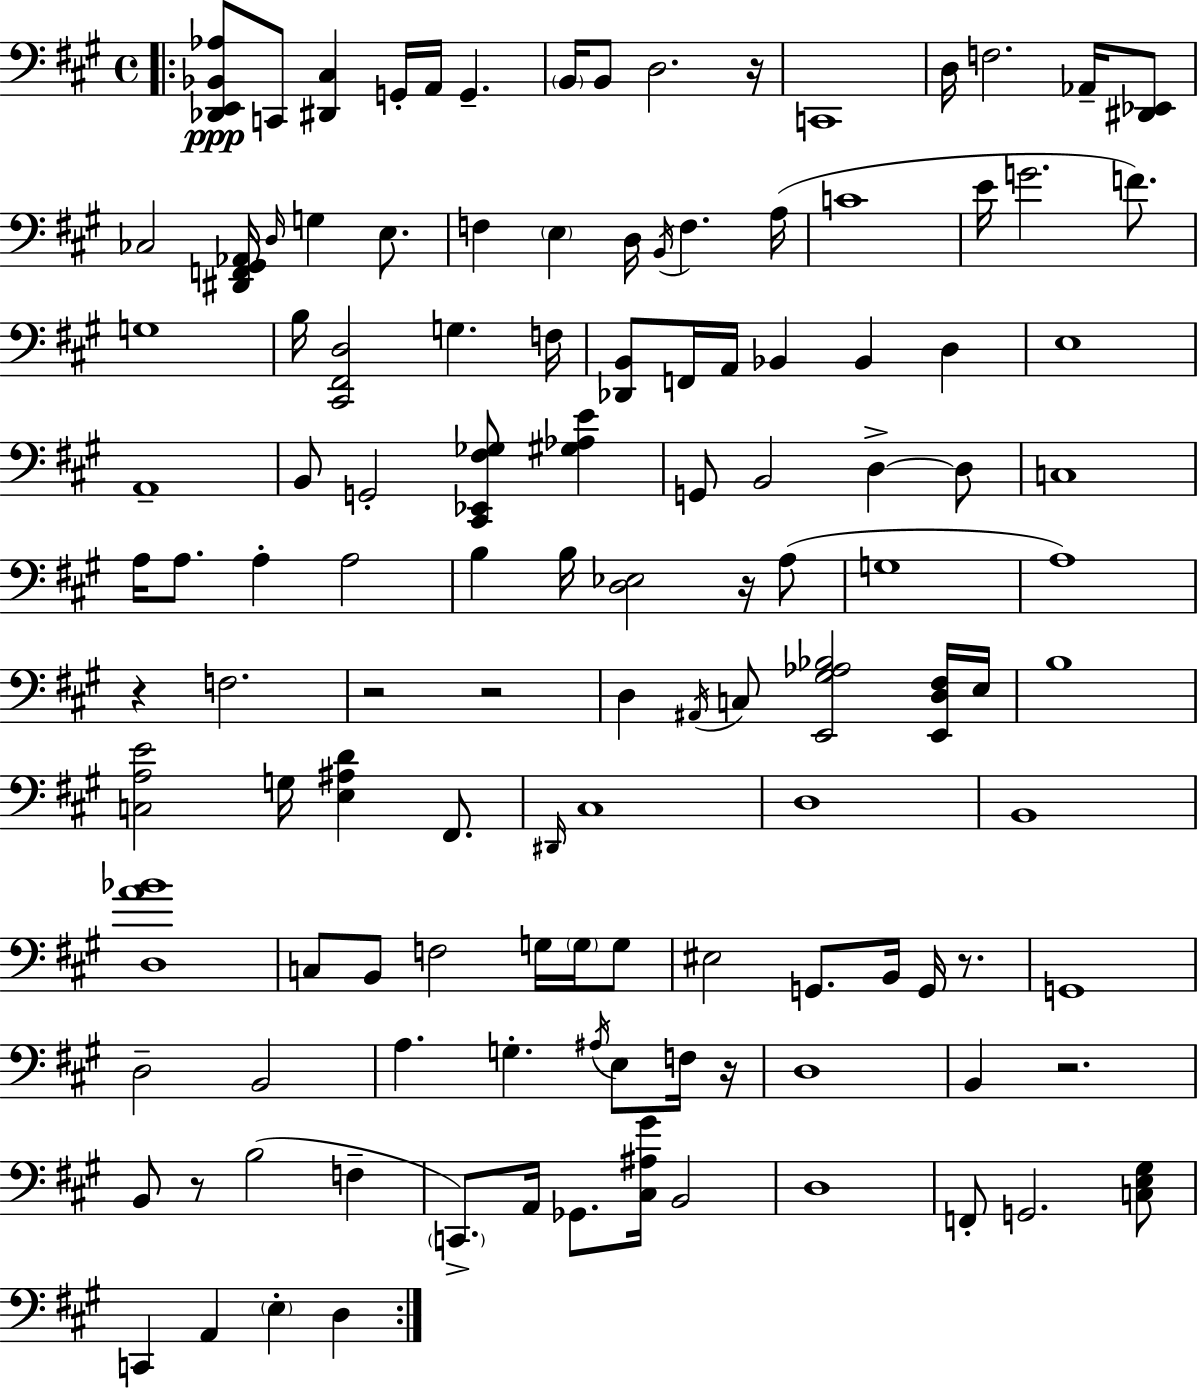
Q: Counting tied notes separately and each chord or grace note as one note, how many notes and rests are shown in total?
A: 123